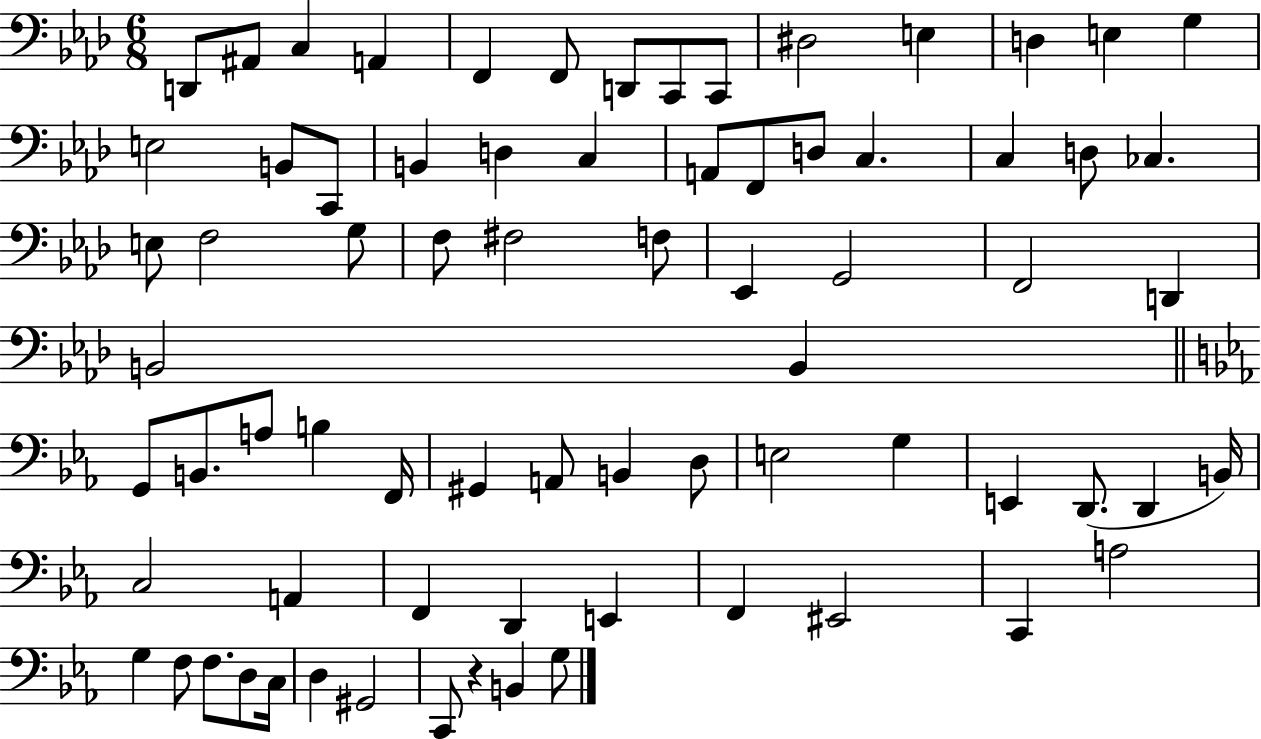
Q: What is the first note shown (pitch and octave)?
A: D2